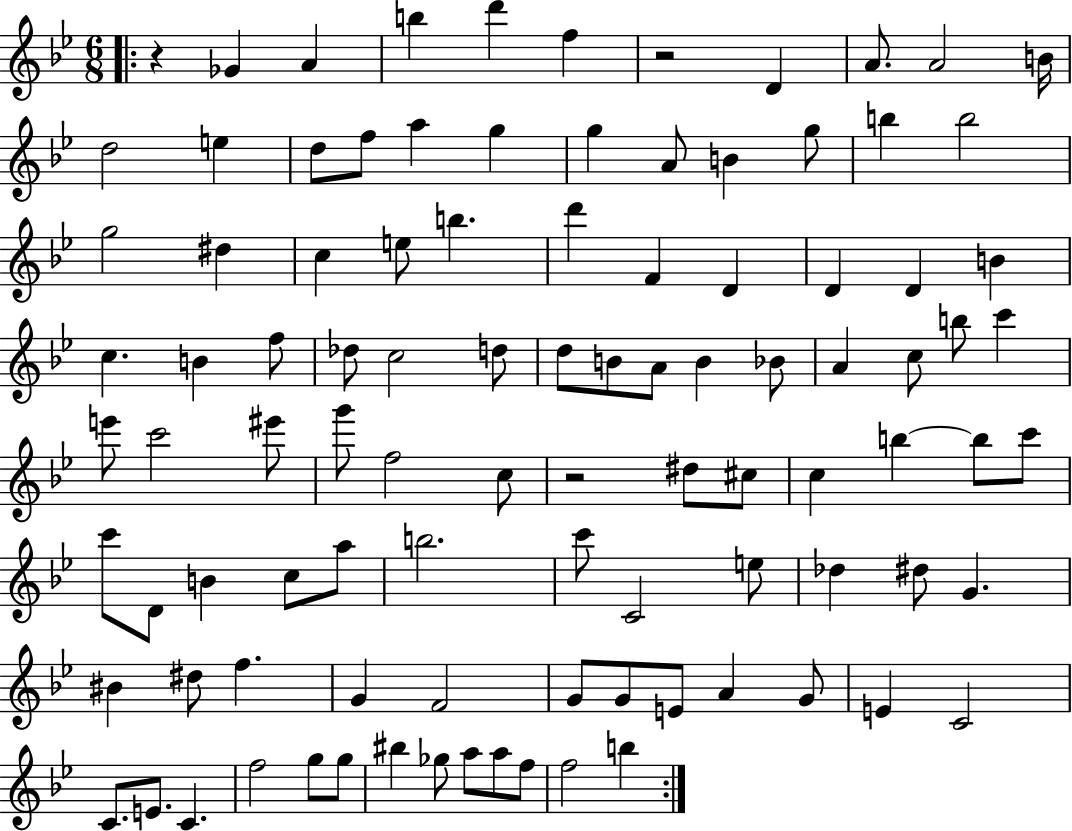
{
  \clef treble
  \numericTimeSignature
  \time 6/8
  \key bes \major
  \repeat volta 2 { \bar ".|:" r4 ges'4 a'4 | b''4 d'''4 f''4 | r2 d'4 | a'8. a'2 b'16 | \break d''2 e''4 | d''8 f''8 a''4 g''4 | g''4 a'8 b'4 g''8 | b''4 b''2 | \break g''2 dis''4 | c''4 e''8 b''4. | d'''4 f'4 d'4 | d'4 d'4 b'4 | \break c''4. b'4 f''8 | des''8 c''2 d''8 | d''8 b'8 a'8 b'4 bes'8 | a'4 c''8 b''8 c'''4 | \break e'''8 c'''2 eis'''8 | g'''8 f''2 c''8 | r2 dis''8 cis''8 | c''4 b''4~ b''8 c'''8 | \break c'''8 d'8 b'4 c''8 a''8 | b''2. | c'''8 c'2 e''8 | des''4 dis''8 g'4. | \break bis'4 dis''8 f''4. | g'4 f'2 | g'8 g'8 e'8 a'4 g'8 | e'4 c'2 | \break c'8. e'8. c'4. | f''2 g''8 g''8 | bis''4 ges''8 a''8 a''8 f''8 | f''2 b''4 | \break }
}